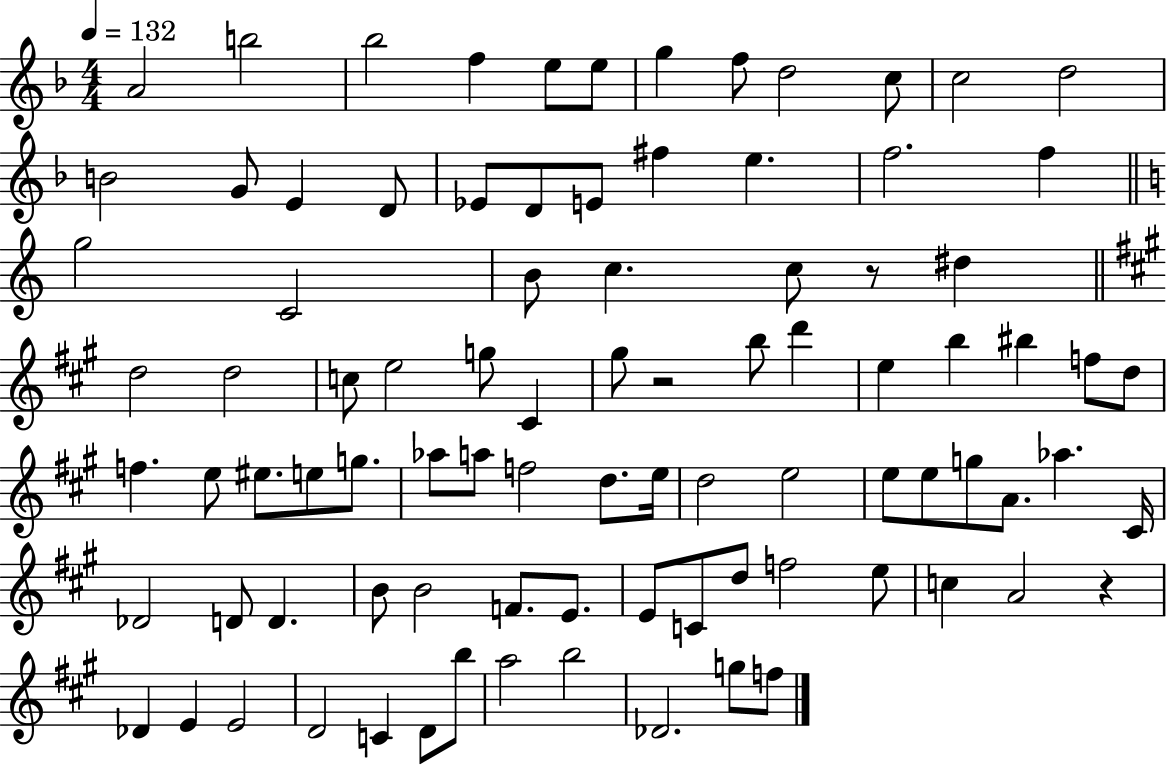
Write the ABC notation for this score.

X:1
T:
M:4/4
L:1/8
Q:1/4=132
K:F
A4 =b4 | b4 f2 e e | g2 f d4 c | c4 d4 |
=B4 G E2 D | _E D =E ^f2 =e3 | f6 f2 ||
K:C
g4 C4 | B c3 c z ^d2 ||
K:A
d4 d4 | =c e4 =g ^C2 | g z4 b d'2 | e2 b2 ^b2 =f d |
=f3 e ^e3/2 =e =g3/2 | _a =a =f4 d3/2 e/2 | d4 e4 | e e =g A3/2 _a3 C/2 |
_D4 =D =D3 | B B4 =F3/2 E3/2 | E =C d =f4 e | =c2 A4 z2 |
_D2 E2 E4 | D4 =C2 D b | a4 b4 | _D6 =g =f |]